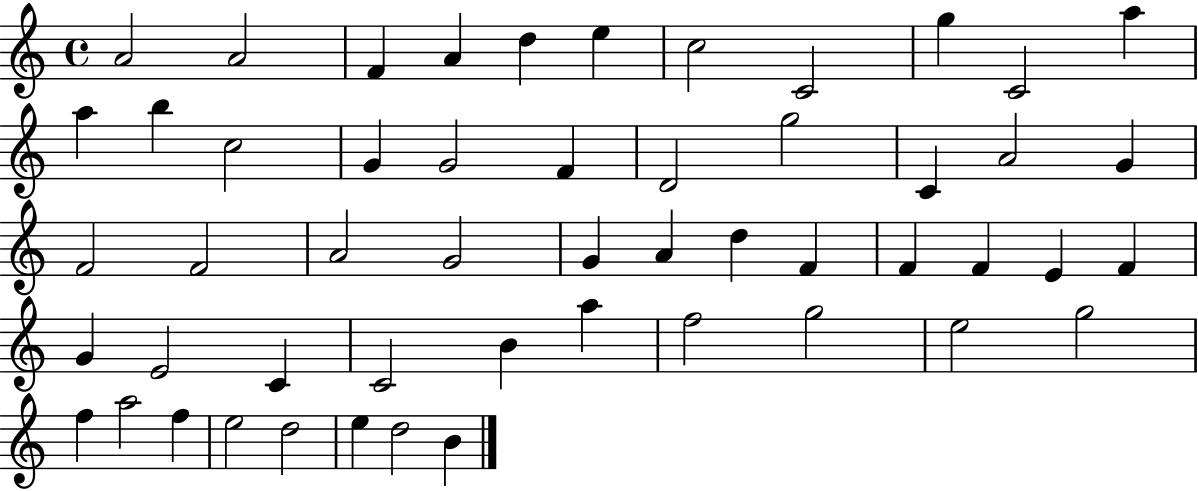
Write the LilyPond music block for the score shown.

{
  \clef treble
  \time 4/4
  \defaultTimeSignature
  \key c \major
  a'2 a'2 | f'4 a'4 d''4 e''4 | c''2 c'2 | g''4 c'2 a''4 | \break a''4 b''4 c''2 | g'4 g'2 f'4 | d'2 g''2 | c'4 a'2 g'4 | \break f'2 f'2 | a'2 g'2 | g'4 a'4 d''4 f'4 | f'4 f'4 e'4 f'4 | \break g'4 e'2 c'4 | c'2 b'4 a''4 | f''2 g''2 | e''2 g''2 | \break f''4 a''2 f''4 | e''2 d''2 | e''4 d''2 b'4 | \bar "|."
}